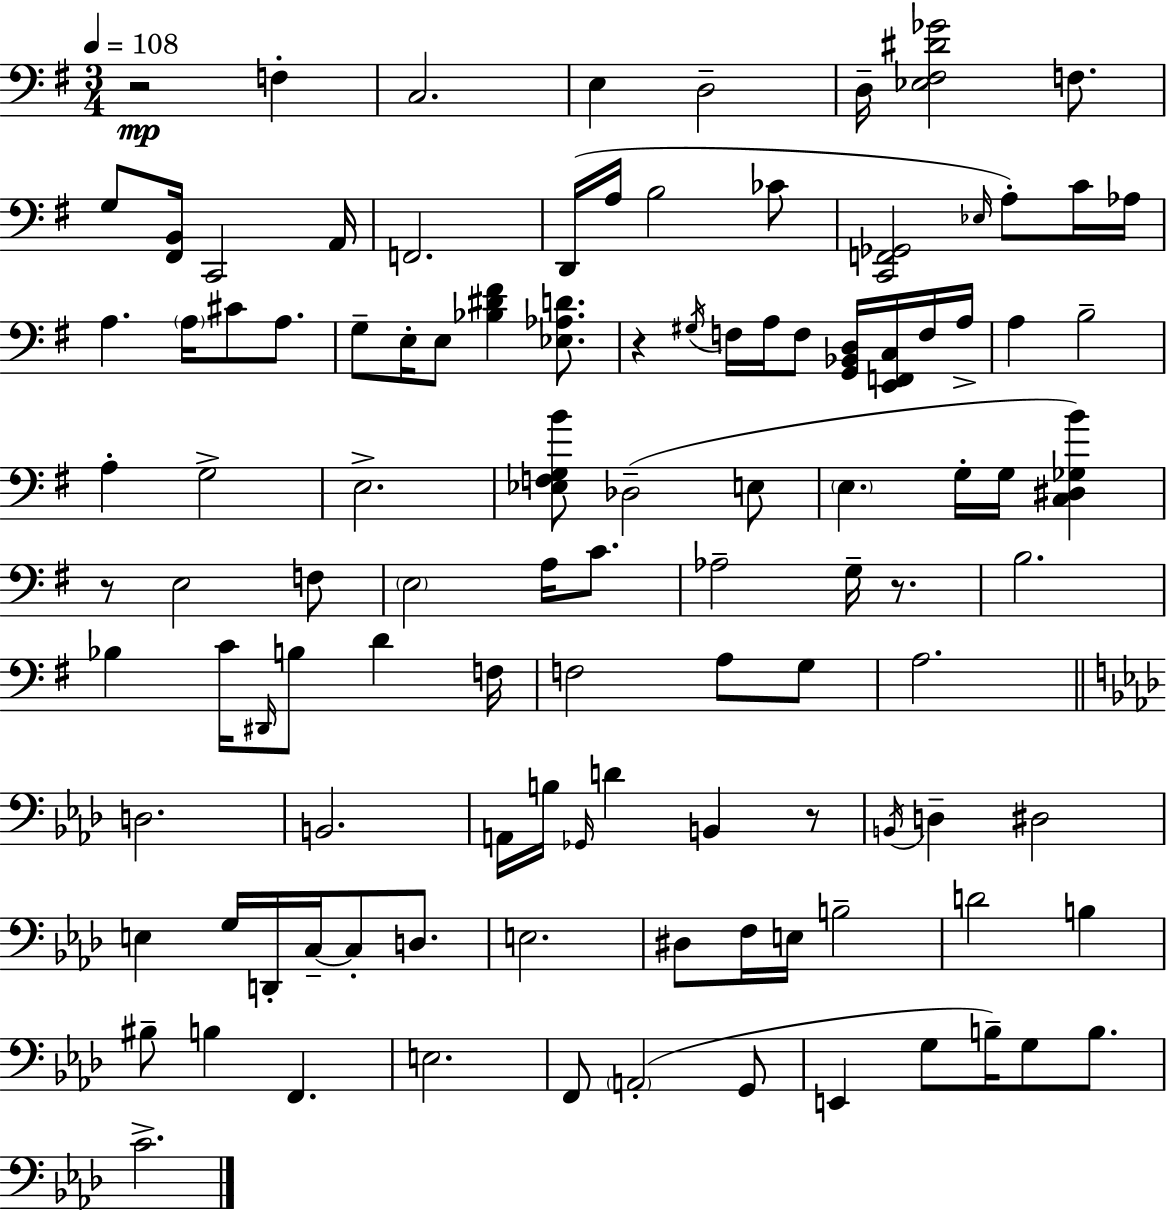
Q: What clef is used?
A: bass